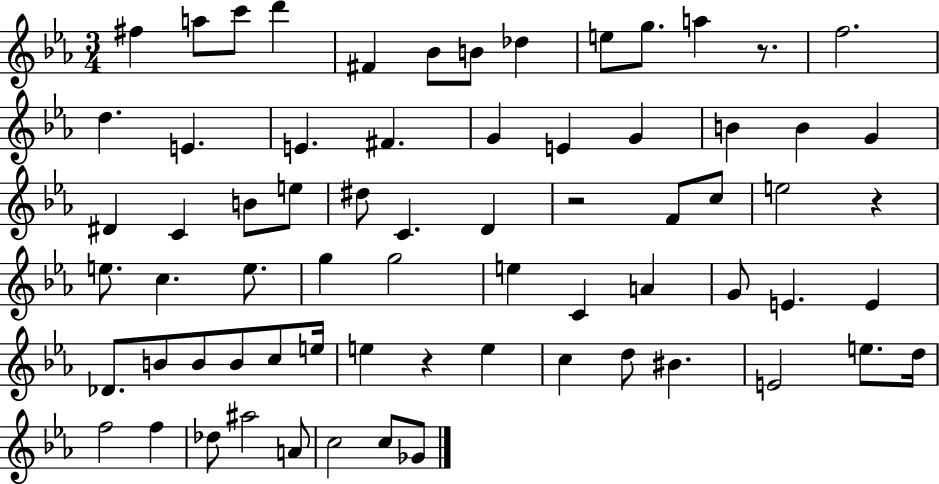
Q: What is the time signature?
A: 3/4